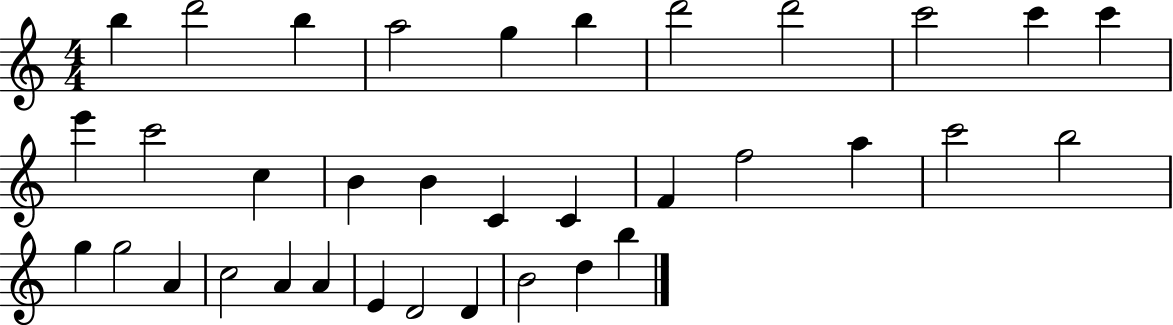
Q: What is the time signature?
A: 4/4